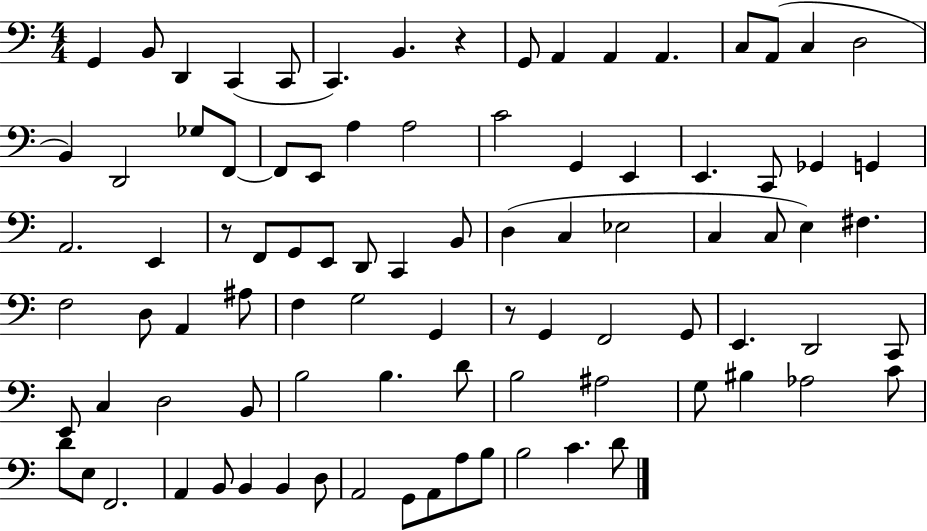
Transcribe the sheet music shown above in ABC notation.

X:1
T:
M:4/4
L:1/8
K:C clef=bass
G,,2 B,, D,,2 (C,,2 C,, | C,,3) B,,3 z2 | G,, A,,2 A,,2 A,,3 | C, (A,, C,2 D,4 |
B,,2) D,,4 _G, F,,- | F,, E,, A,2 A,4 | C4 G,,2 E,,2 | E,,3 C,, _G,,2 =G,,2 |
A,,6 E,,2 | z F,, G,, E,, D,, C,,2 B,, | (D,2 C,2 _E,4 | C,2 C, E,2) ^F,3 |
F,4 D, A,,2 ^A, | F,2 G,4 G,,2 | z G,,2 F,,4 G,, | E,,3 D,,4 C,, |
E,, C,2 D,4 B,, | B,4 B,3 D | B,4 ^A,4 | G, ^B,2 _A,4 C |
D E, F,,6 | A,,2 B,, B,,2 B,,2 D, | A,,4 G,, A,, A, B, | B,4 C3 D |]